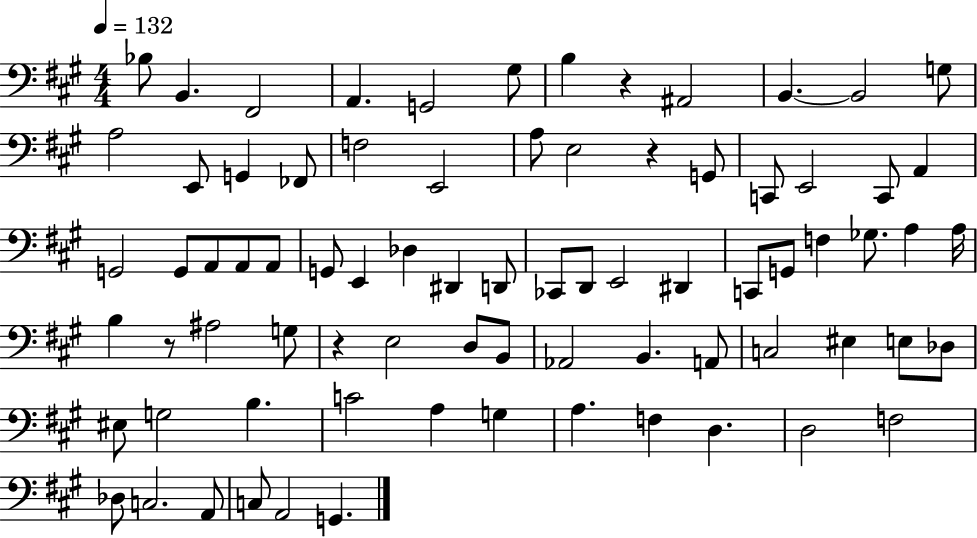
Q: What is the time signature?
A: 4/4